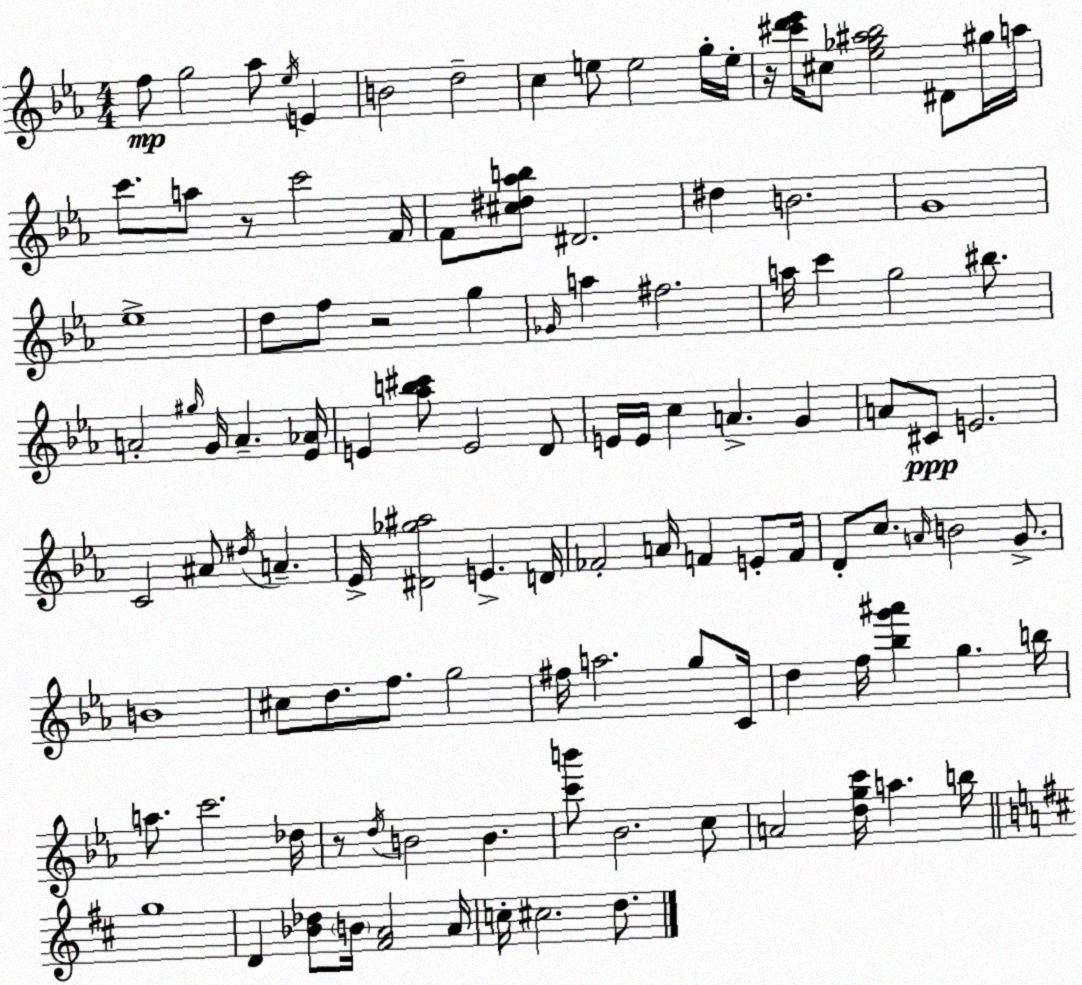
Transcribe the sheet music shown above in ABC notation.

X:1
T:
M:4/4
L:1/8
K:Cm
!mp!f g4 a {/e/2} =E2 | =B4 !tenuto!d4 | c2 =e =e4 .g/2 .=e/2 | z/2 [^c'd'e']/2 ^c [e_g^ab]4 ^D ^g/2 =a/2 |
c'3/2 =a z c'4 F/2 | F [^c^da=b] ^D6 | ^d2 =B6 | G8 |
!accent!e8 | d f z4 g2 | {_G/2} =a2 ^f6 | =a/2 c'2 g4 ^b3/2 |
.=A4 {^g/2} =G/2 !tenuto!=A3 [E_A]/2 | =E2 [a=b^c'] =E4 D | =E/2 =E/2 c2 !accent!=A3 G2 | =A !ppp!^C =E6 |
C4 ^A {/^d/2} !tenuto!=A3 | !accent!E/2 [^D_g^a]4 !accent!=E3 =D/2 | ._F4 =A/2 =F2 .=E =F/2 | .D c3/2 {=A/2} =B4 !accent!G3/2 |
=B8 | ^c d3/2 f3/2 g4 | ^f/2 =a6 g C/2 | d2 f/2 [bg'^a']2 g3 =b/2 |
=a3/2 c'6 _d/2 | z {/d/2} =B4 =B3 | [c'=b'] _B6 c | =A4 [dgc']/2 =a3 =b/2 ||
K:D
g8 | D2 [_B_d] =B/2 [FA]4 A/2 | .=c/2 ^c6 d3/2 |]